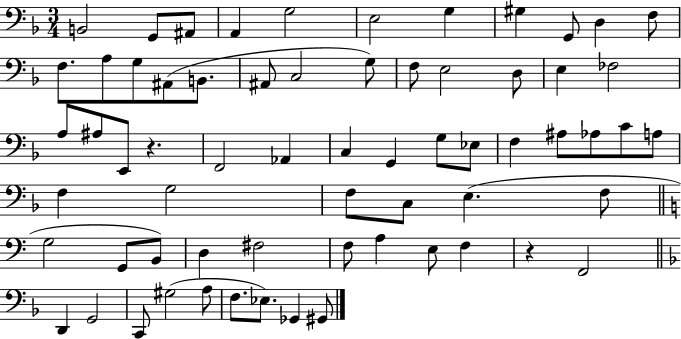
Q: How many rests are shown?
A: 2